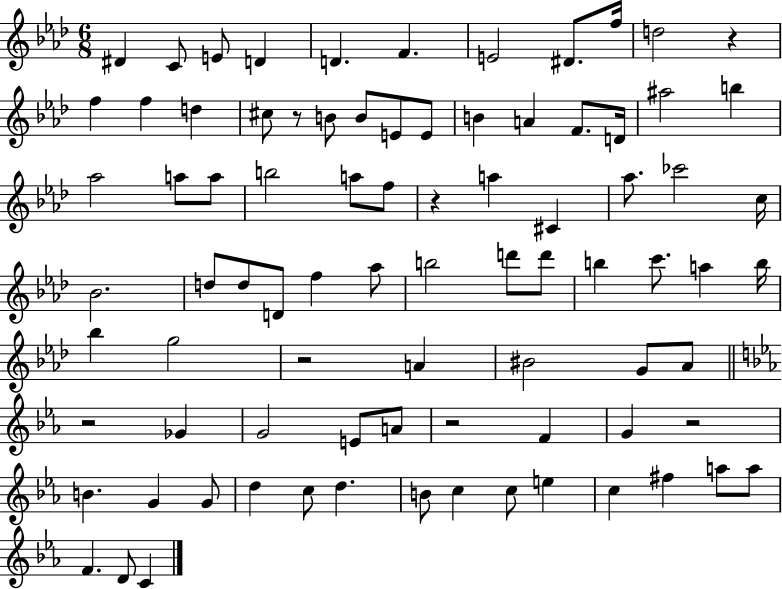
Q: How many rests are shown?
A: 7